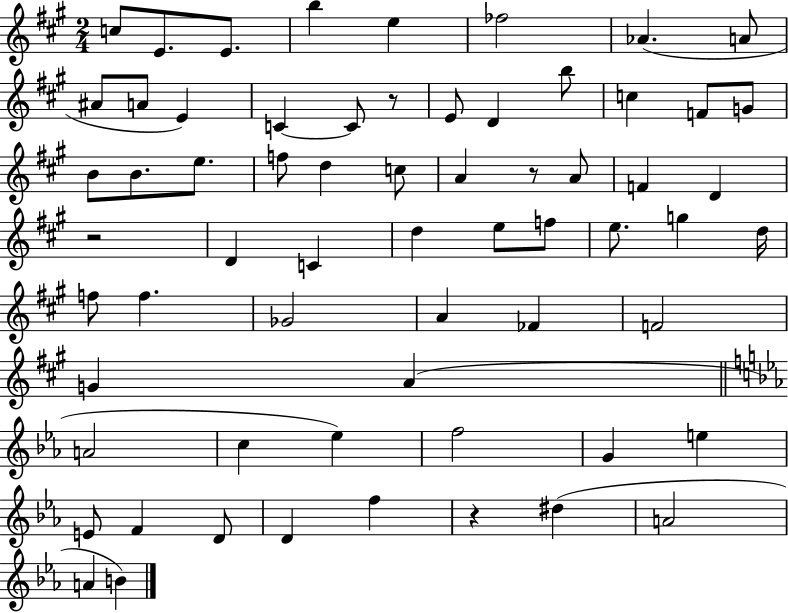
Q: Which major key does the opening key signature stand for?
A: A major